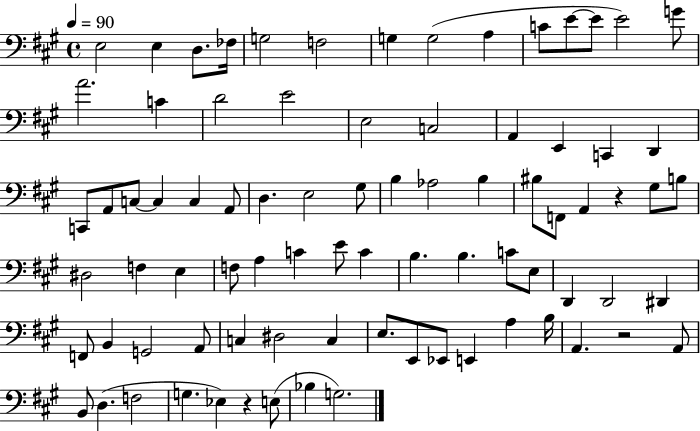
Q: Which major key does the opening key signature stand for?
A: A major